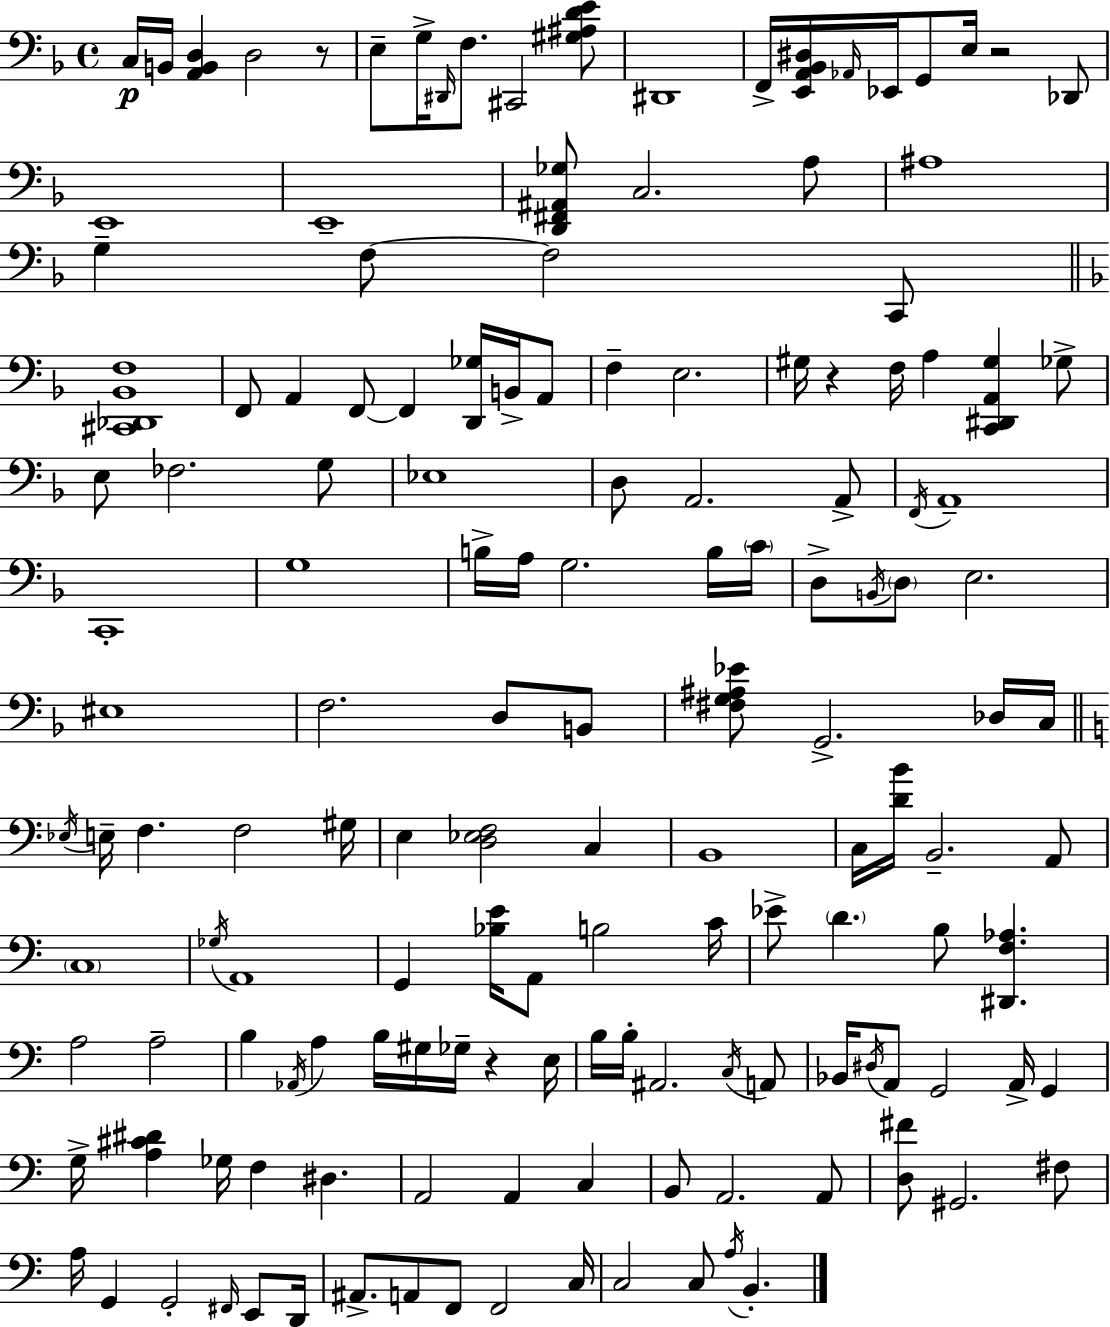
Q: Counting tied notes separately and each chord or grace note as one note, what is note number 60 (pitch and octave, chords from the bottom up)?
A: D3